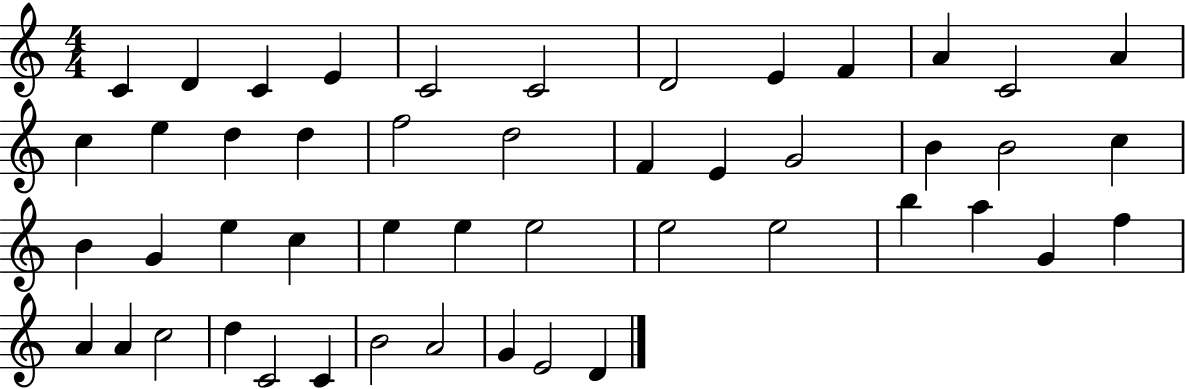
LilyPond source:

{
  \clef treble
  \numericTimeSignature
  \time 4/4
  \key c \major
  c'4 d'4 c'4 e'4 | c'2 c'2 | d'2 e'4 f'4 | a'4 c'2 a'4 | \break c''4 e''4 d''4 d''4 | f''2 d''2 | f'4 e'4 g'2 | b'4 b'2 c''4 | \break b'4 g'4 e''4 c''4 | e''4 e''4 e''2 | e''2 e''2 | b''4 a''4 g'4 f''4 | \break a'4 a'4 c''2 | d''4 c'2 c'4 | b'2 a'2 | g'4 e'2 d'4 | \break \bar "|."
}